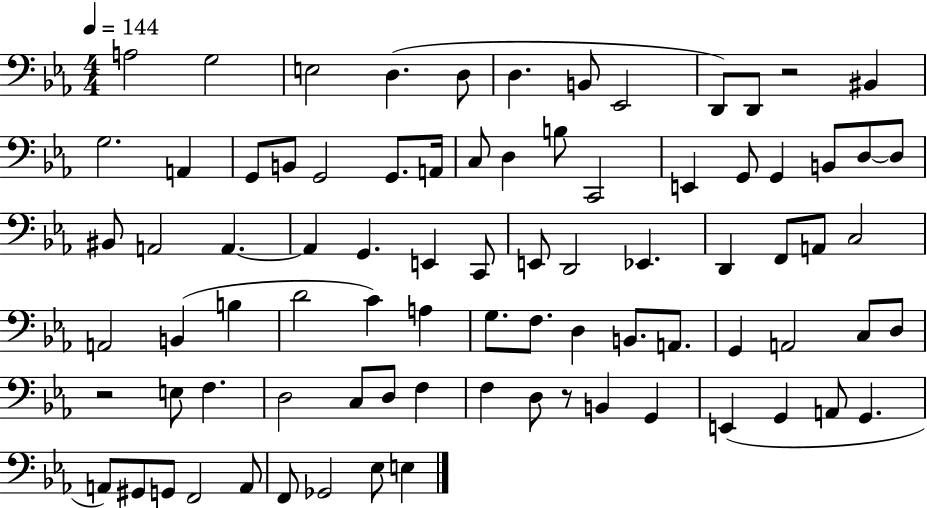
A3/h G3/h E3/h D3/q. D3/e D3/q. B2/e Eb2/h D2/e D2/e R/h B#2/q G3/h. A2/q G2/e B2/e G2/h G2/e. A2/s C3/e D3/q B3/e C2/h E2/q G2/e G2/q B2/e D3/e D3/e B#2/e A2/h A2/q. A2/q G2/q. E2/q C2/e E2/e D2/h Eb2/q. D2/q F2/e A2/e C3/h A2/h B2/q B3/q D4/h C4/q A3/q G3/e. F3/e. D3/q B2/e. A2/e. G2/q A2/h C3/e D3/e R/h E3/e F3/q. D3/h C3/e D3/e F3/q F3/q D3/e R/e B2/q G2/q E2/q G2/q A2/e G2/q. A2/e G#2/e G2/e F2/h A2/e F2/e Gb2/h Eb3/e E3/q